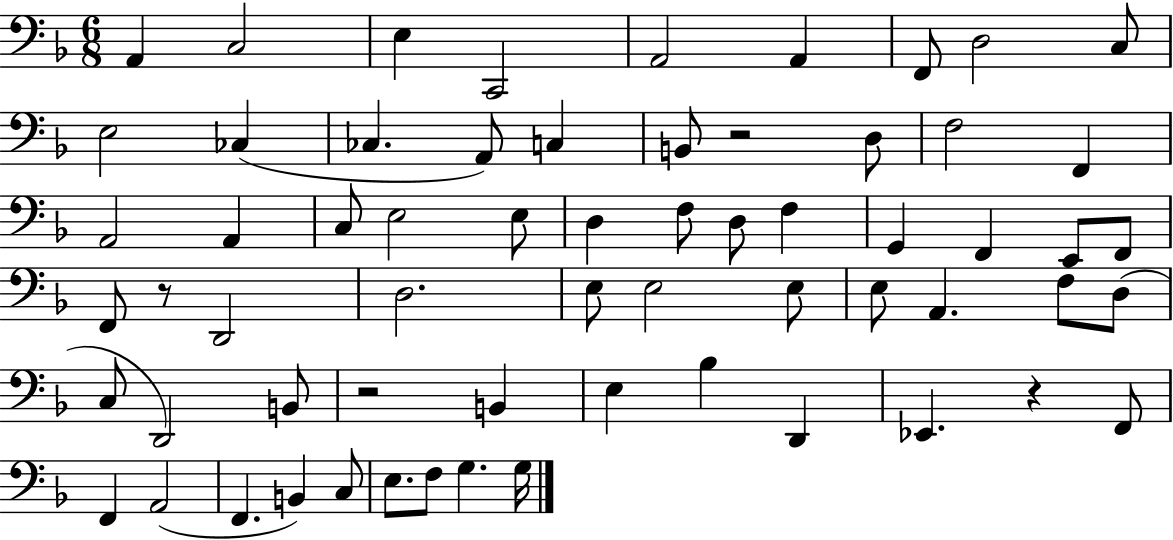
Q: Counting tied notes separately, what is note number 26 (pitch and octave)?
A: D3